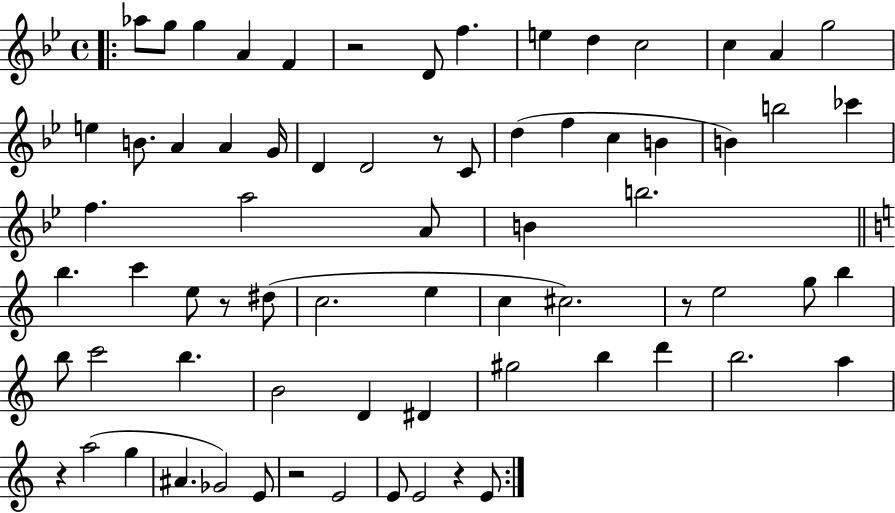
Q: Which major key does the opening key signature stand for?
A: Bb major